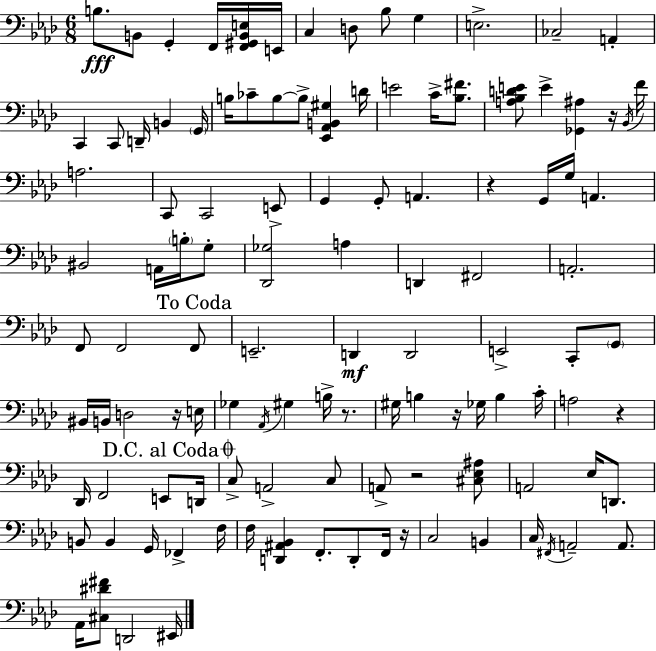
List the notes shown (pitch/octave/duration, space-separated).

B3/e. B2/e G2/q F2/s [F2,G#2,B2,E3]/s E2/s C3/q D3/e Bb3/e G3/q E3/h. Cb3/h A2/q C2/q C2/e D2/s B2/q G2/s B3/s Cb4/e B3/e B3/e [Eb2,Ab2,B2,G#3]/q D4/s E4/h C4/s [Bb3,F#4]/e. [A3,Bb3,D4,E4]/e E4/q [Gb2,A#3]/q R/s {Bb2/s} F4/s A3/h. C2/e C2/h E2/e G2/q G2/e A2/q. R/q G2/s G3/s A2/q. B#2/h A2/s B3/s G3/e [Db2,Gb3]/h A3/q D2/q F#2/h A2/h. F2/e F2/h F2/e E2/h. D2/q D2/h E2/h C2/e G2/e B#2/s B2/s D3/h R/s E3/s Gb3/q {Ab2/s} G#3/q B3/s R/e. G#3/s B3/q R/s Gb3/s B3/q C4/s A3/h R/q Db2/s F2/h E2/e D2/s C3/e A2/h C3/e A2/e R/h [C#3,Eb3,A#3]/e A2/h Eb3/s D2/e. B2/e B2/q G2/s Fb2/q F3/s F3/s [D2,A#2,Bb2]/q F2/e. D2/e F2/s R/s C3/h B2/q C3/s {F#2/s} A2/h A2/e. Ab2/s [C#3,D#4,F#4]/e D2/h E#2/s